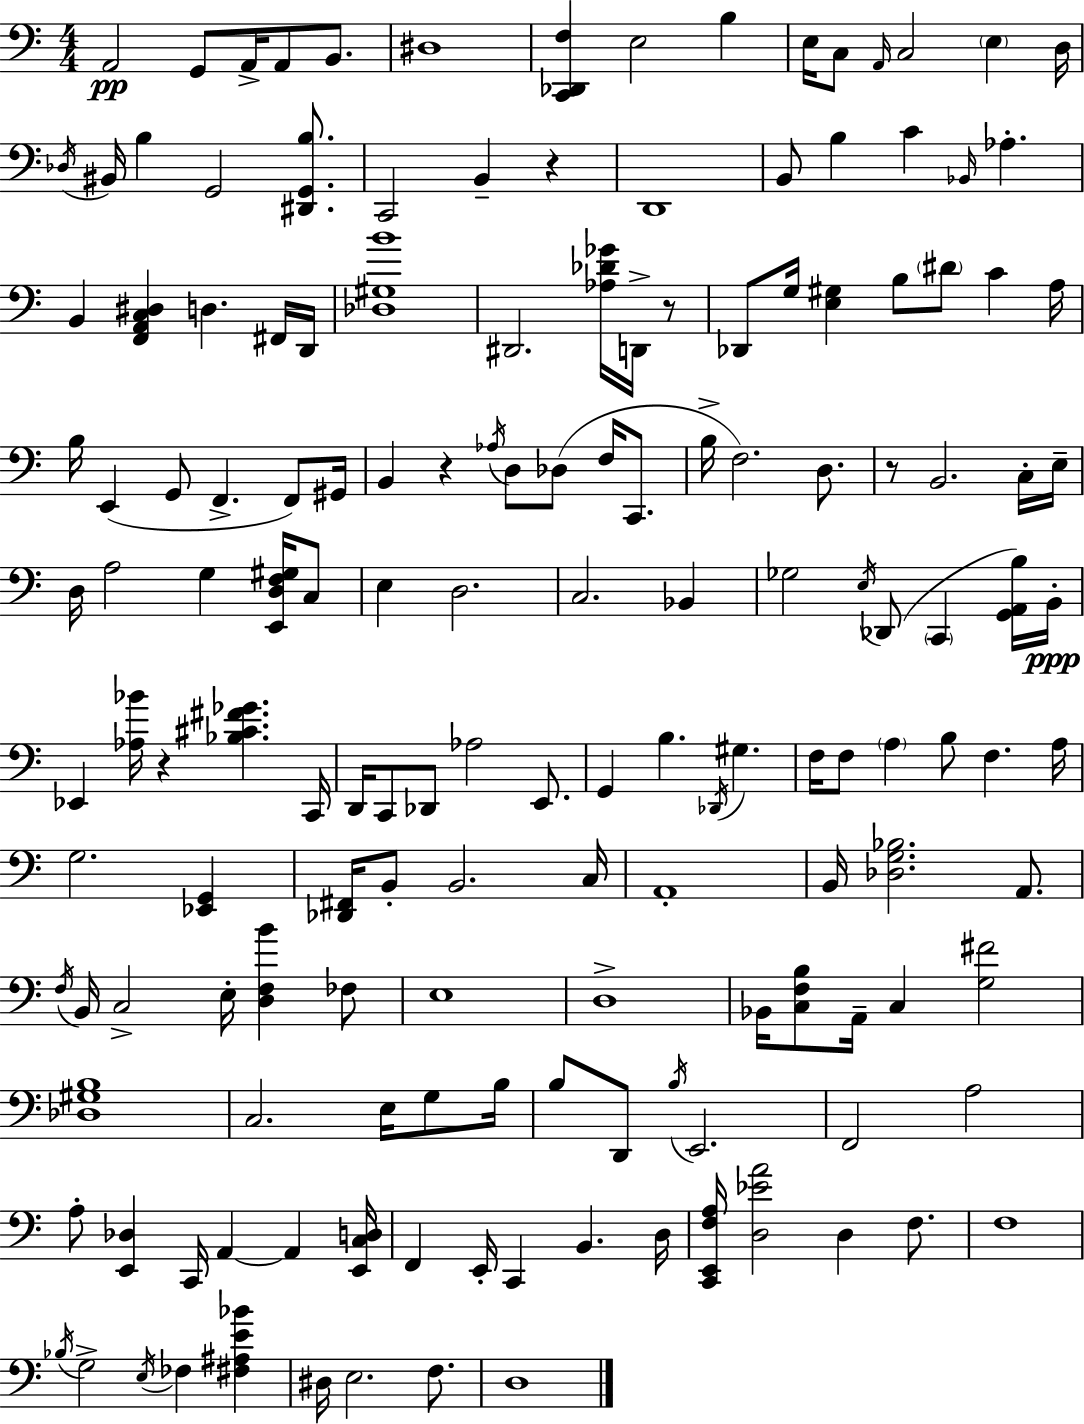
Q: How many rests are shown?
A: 5